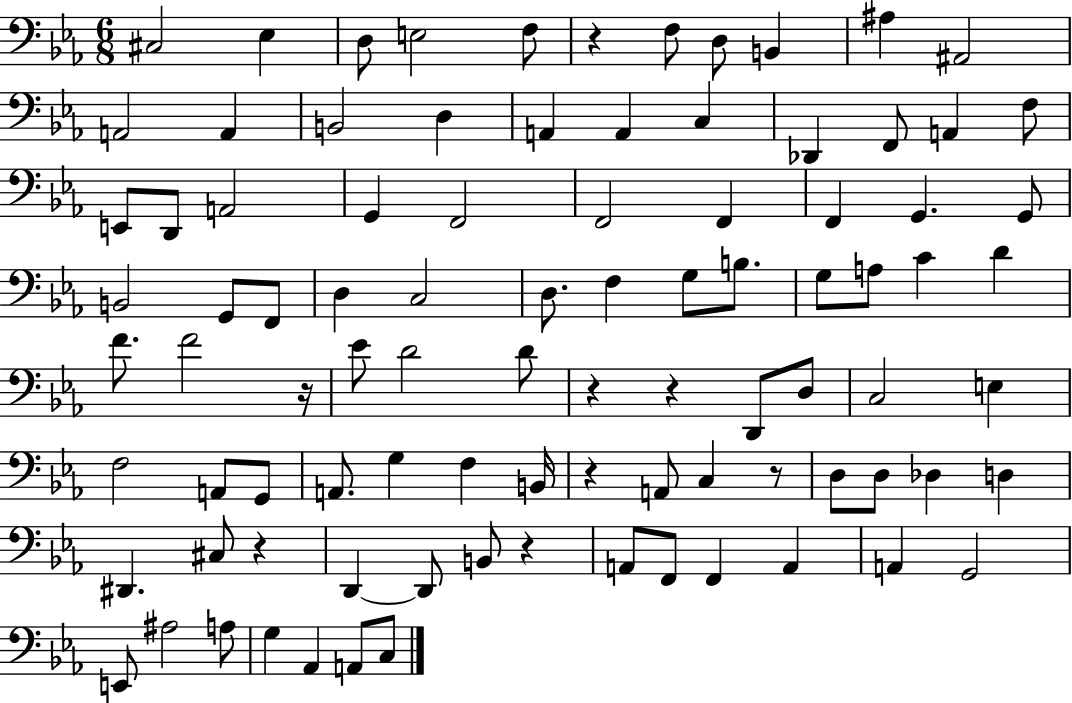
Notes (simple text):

C#3/h Eb3/q D3/e E3/h F3/e R/q F3/e D3/e B2/q A#3/q A#2/h A2/h A2/q B2/h D3/q A2/q A2/q C3/q Db2/q F2/e A2/q F3/e E2/e D2/e A2/h G2/q F2/h F2/h F2/q F2/q G2/q. G2/e B2/h G2/e F2/e D3/q C3/h D3/e. F3/q G3/e B3/e. G3/e A3/e C4/q D4/q F4/e. F4/h R/s Eb4/e D4/h D4/e R/q R/q D2/e D3/e C3/h E3/q F3/h A2/e G2/e A2/e. G3/q F3/q B2/s R/q A2/e C3/q R/e D3/e D3/e Db3/q D3/q D#2/q. C#3/e R/q D2/q D2/e B2/e R/q A2/e F2/e F2/q A2/q A2/q G2/h E2/e A#3/h A3/e G3/q Ab2/q A2/e C3/e